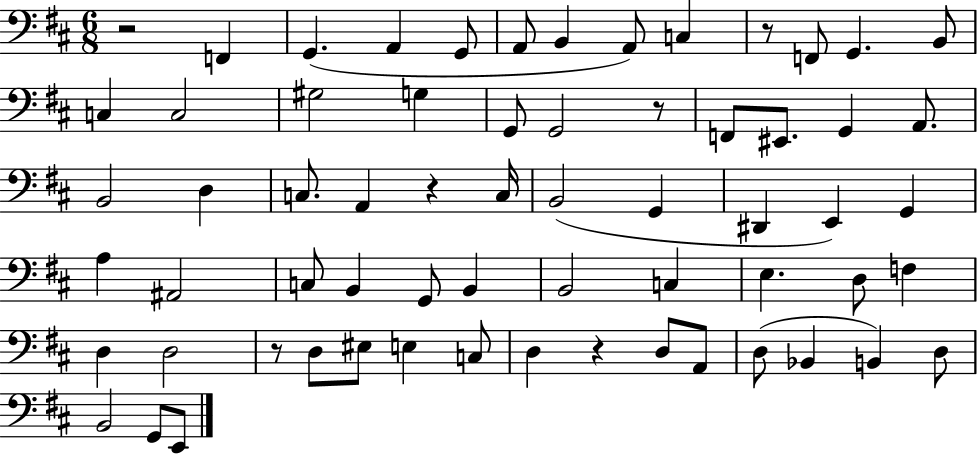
X:1
T:
M:6/8
L:1/8
K:D clef=bass
z4 =F,,2 | (G,,3 A,,2 G,, | A,, B,,2 A,,) =C,2 | z =F,, G,,3 B,, |
=C,2 =C,4 | ^G,4 =G,2 | G,, G,,4 z | =F,, ^E,,3/2 G,,2 A,,3/2 |
B,,4 D,2 | =C,3/2 A,,2 z2 =C,/2 | (B,,4 G,,2 | ^D,,2 E,,2) G,,2 |
A,2 ^A,,4 | =C, B,,2 G,, B,,2 | B,,4 =C,2 | E,3 D, =F,2 |
D,2 D,4 | z D, ^E, =E,2 =C, | D,2 z2 D, A,, | (D, _B,,2 =B,,2) D, |
B,,4 G,, E,, |]